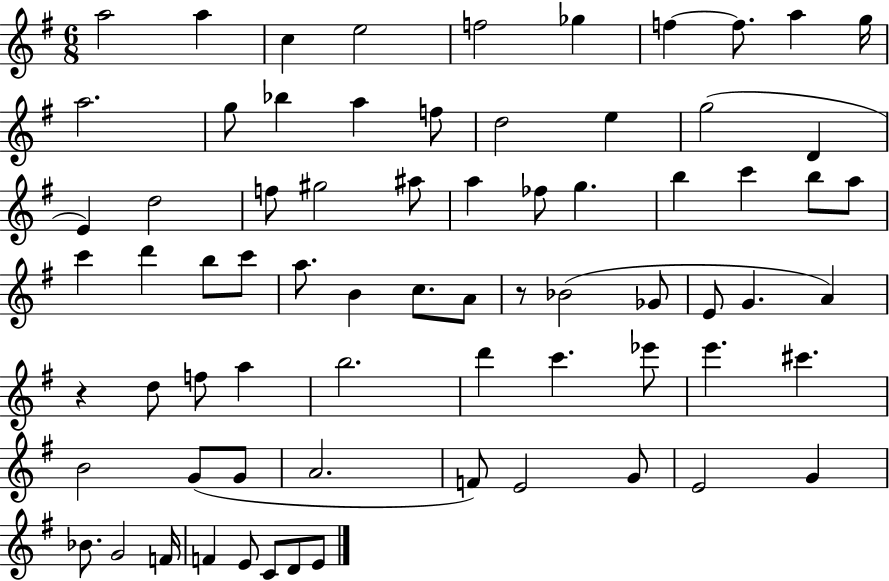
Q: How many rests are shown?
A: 2